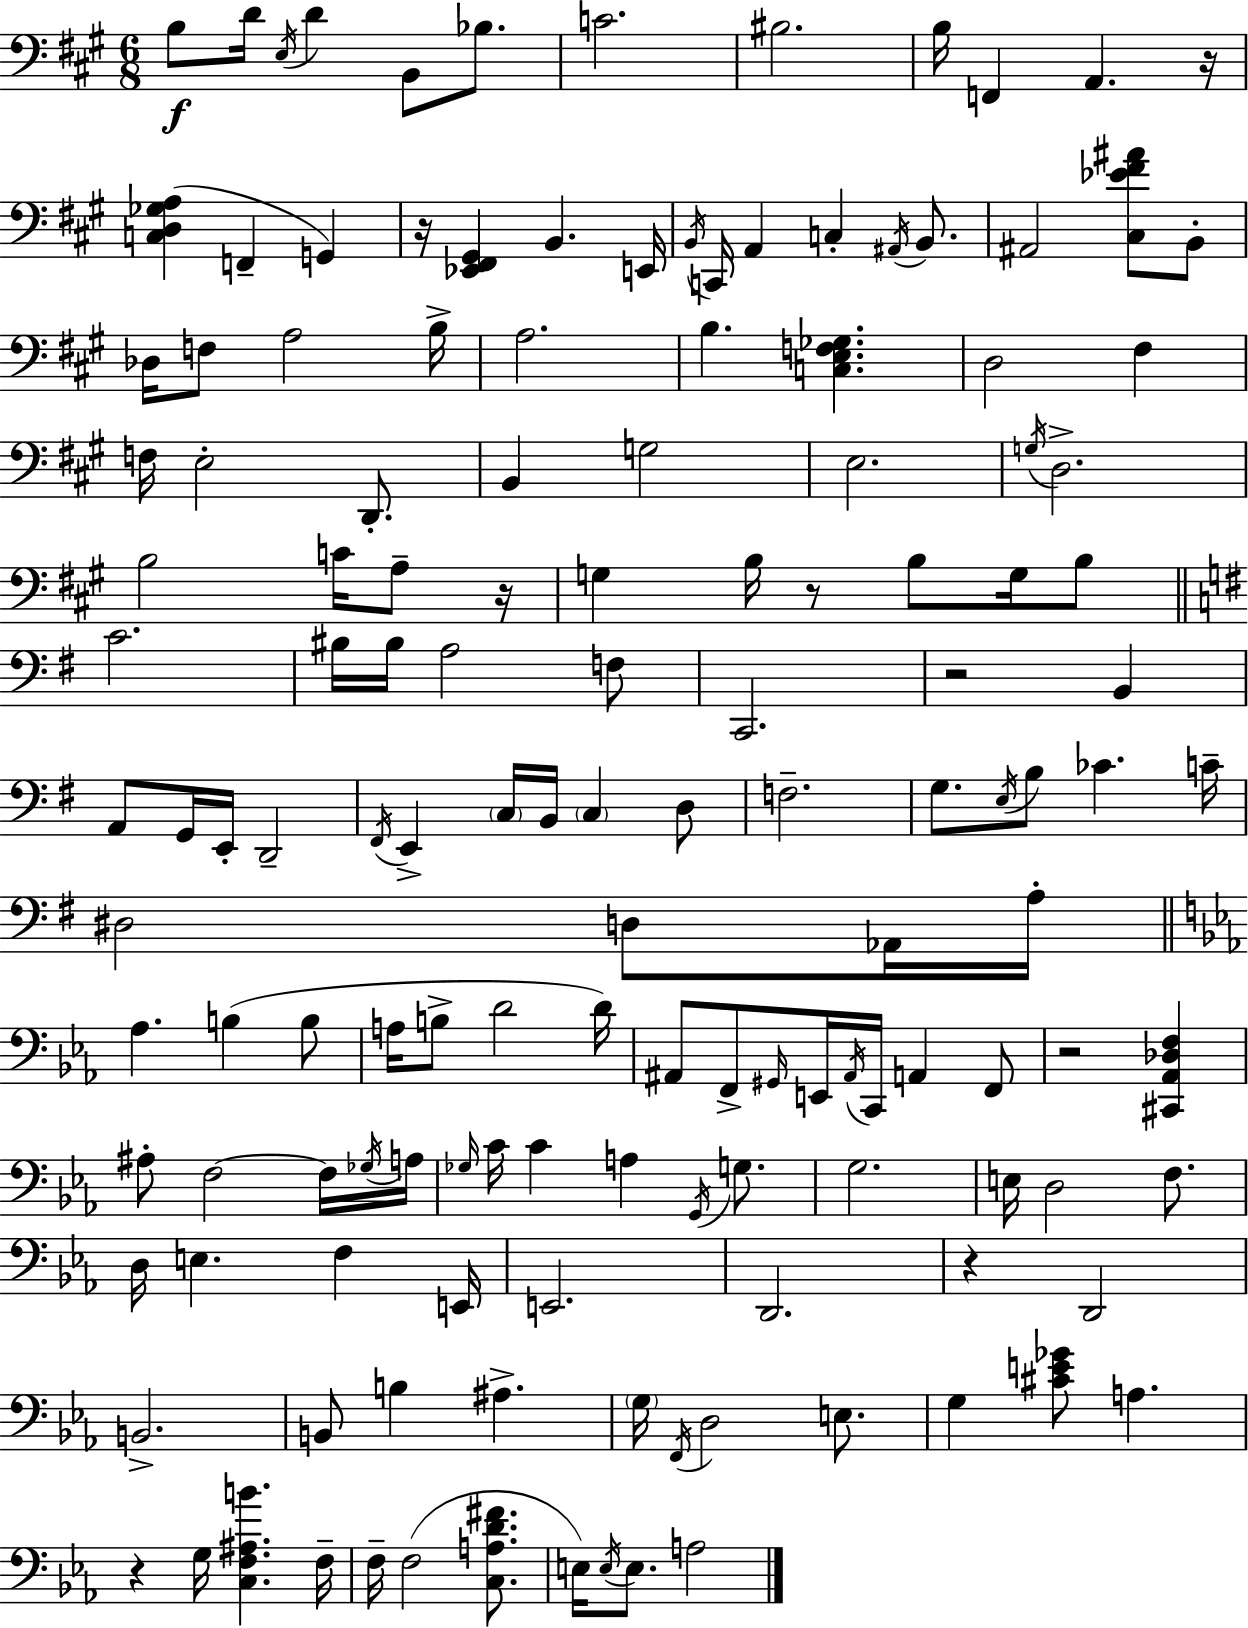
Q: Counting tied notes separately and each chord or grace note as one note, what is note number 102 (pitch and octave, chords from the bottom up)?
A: C4